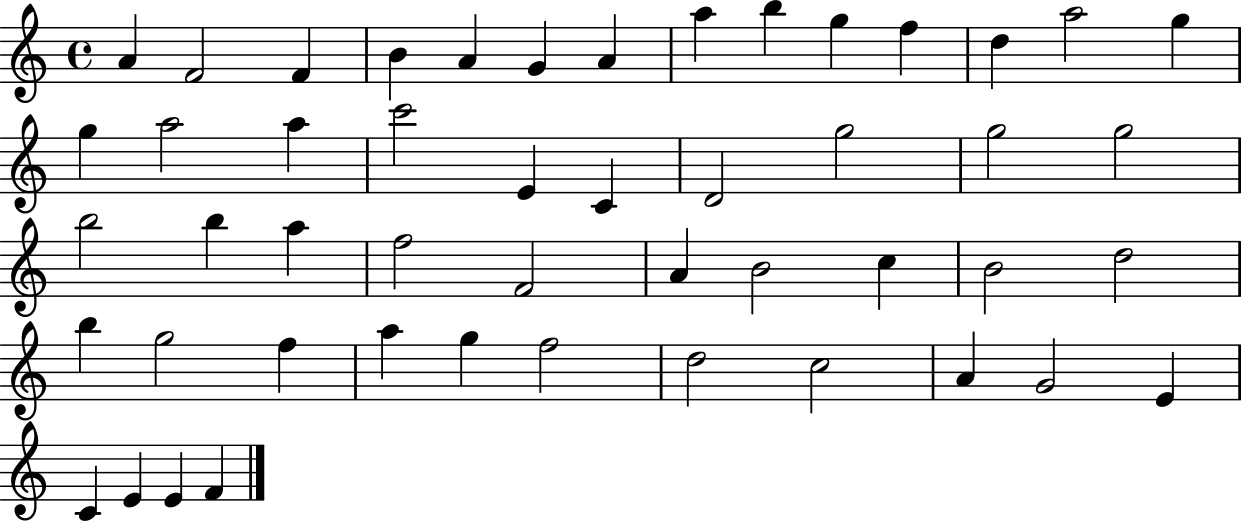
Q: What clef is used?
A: treble